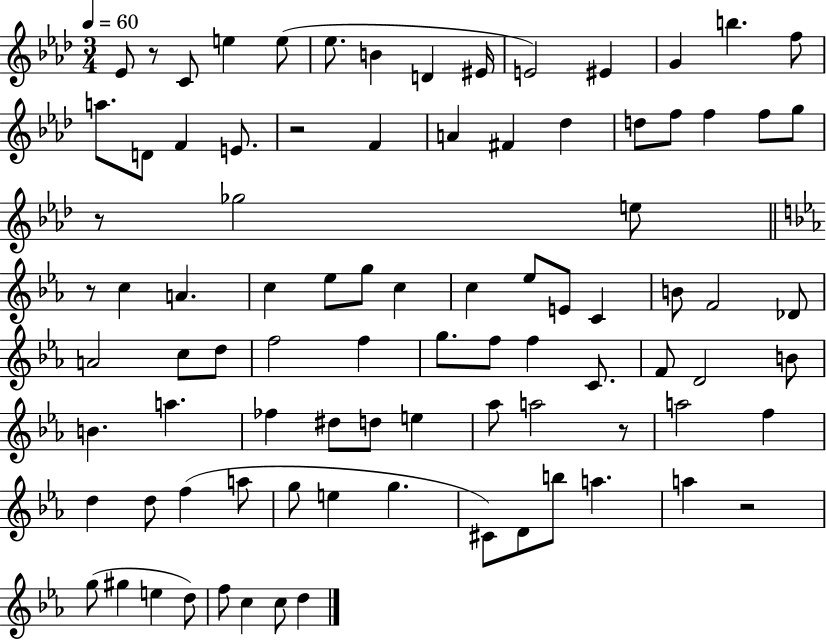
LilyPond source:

{
  \clef treble
  \numericTimeSignature
  \time 3/4
  \key aes \major
  \tempo 4 = 60
  ees'8 r8 c'8 e''4 e''8( | ees''8. b'4 d'4 eis'16 | e'2) eis'4 | g'4 b''4. f''8 | \break a''8. d'8 f'4 e'8. | r2 f'4 | a'4 fis'4 des''4 | d''8 f''8 f''4 f''8 g''8 | \break r8 ges''2 e''8 | \bar "||" \break \key ees \major r8 c''4 a'4. | c''4 ees''8 g''8 c''4 | c''4 ees''8 e'8 c'4 | b'8 f'2 des'8 | \break a'2 c''8 d''8 | f''2 f''4 | g''8. f''8 f''4 c'8. | f'8 d'2 b'8 | \break b'4. a''4. | fes''4 dis''8 d''8 e''4 | aes''8 a''2 r8 | a''2 f''4 | \break d''4 d''8 f''4( a''8 | g''8 e''4 g''4. | cis'8) d'8 b''8 a''4. | a''4 r2 | \break g''8( gis''4 e''4 d''8) | f''8 c''4 c''8 d''4 | \bar "|."
}